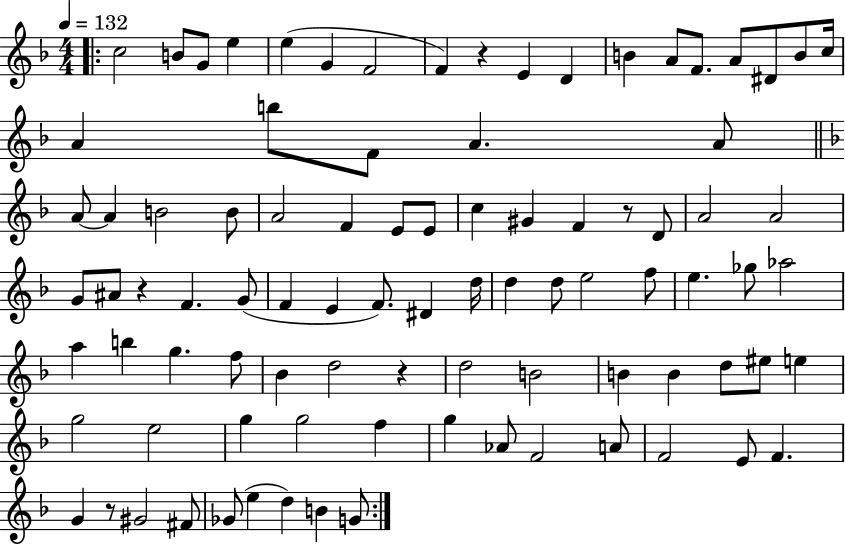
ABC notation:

X:1
T:
M:4/4
L:1/8
Q:1/4=132
K:F
|: c4 =B G e2 | (e2 G2 F4 | F2) z2 E2 D2 | =B2 A F3/2 A ^D =B c/2 |
A2 =b F A3 A ||
K:F
A- A2 =B4 =B | A4 F2 E E | c2 ^G2 F2 z D | A4 A4 |
G ^A z2 F3 (G | F2 E2 F3/2) ^D2 =d/2 | d2 d e4 f | e3 _g _a4 |
a2 =b2 g3 f | B2 d4 z2 | d4 =B4 | =B2 =B2 d ^e =e2 |
g4 e4 | g2 g4 f2 | g2 _A F4 =A | F4 E F3 |
G2 z ^G4 ^F | (_G e2 d2) =B2 =G :|